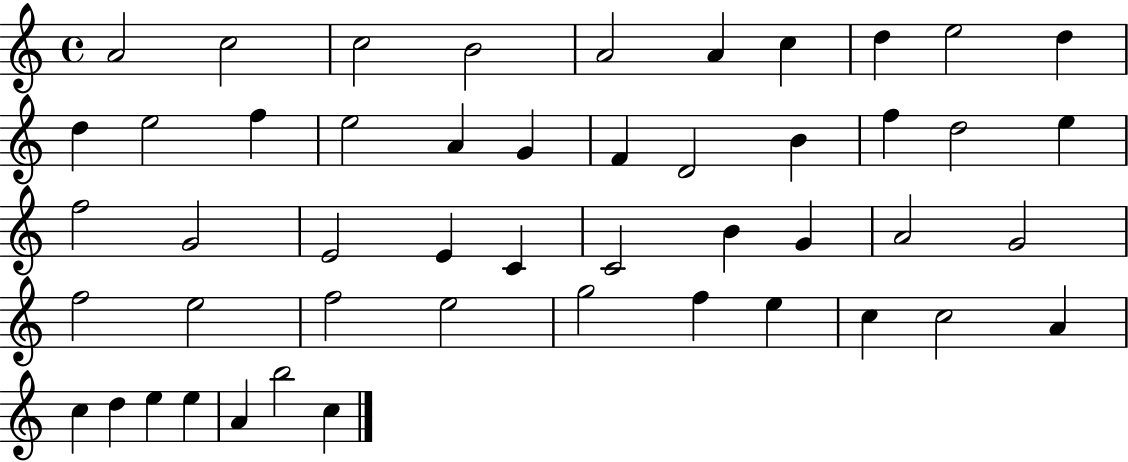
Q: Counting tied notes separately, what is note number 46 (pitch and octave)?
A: E5